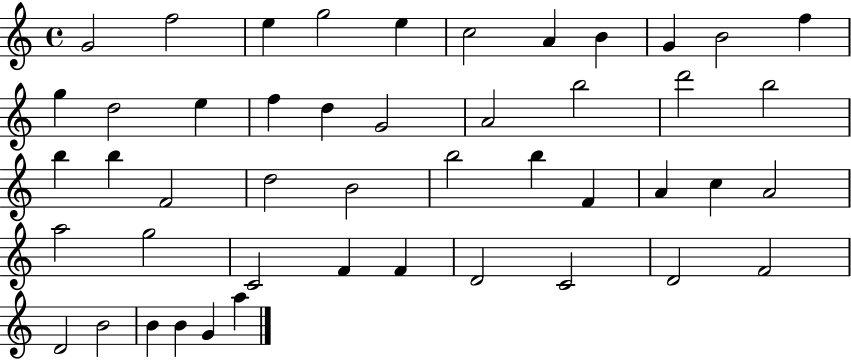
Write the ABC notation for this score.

X:1
T:
M:C
L:1/8
K:C
G4 f4 | e2 g4 e2 | c4 A2 B2 | G2 B4 f2 |
g2 d4 e2 | f2 d2 G4 | A4 b4 | d'4 b4 |
b2 b2 F4 | d4 B4 | b4 b2 F2 | A2 c2 A4 |
a4 g4 | C4 F2 F2 | D4 C4 | D4 F4 |
D4 B4 | B2 B2 G2 a2 |]